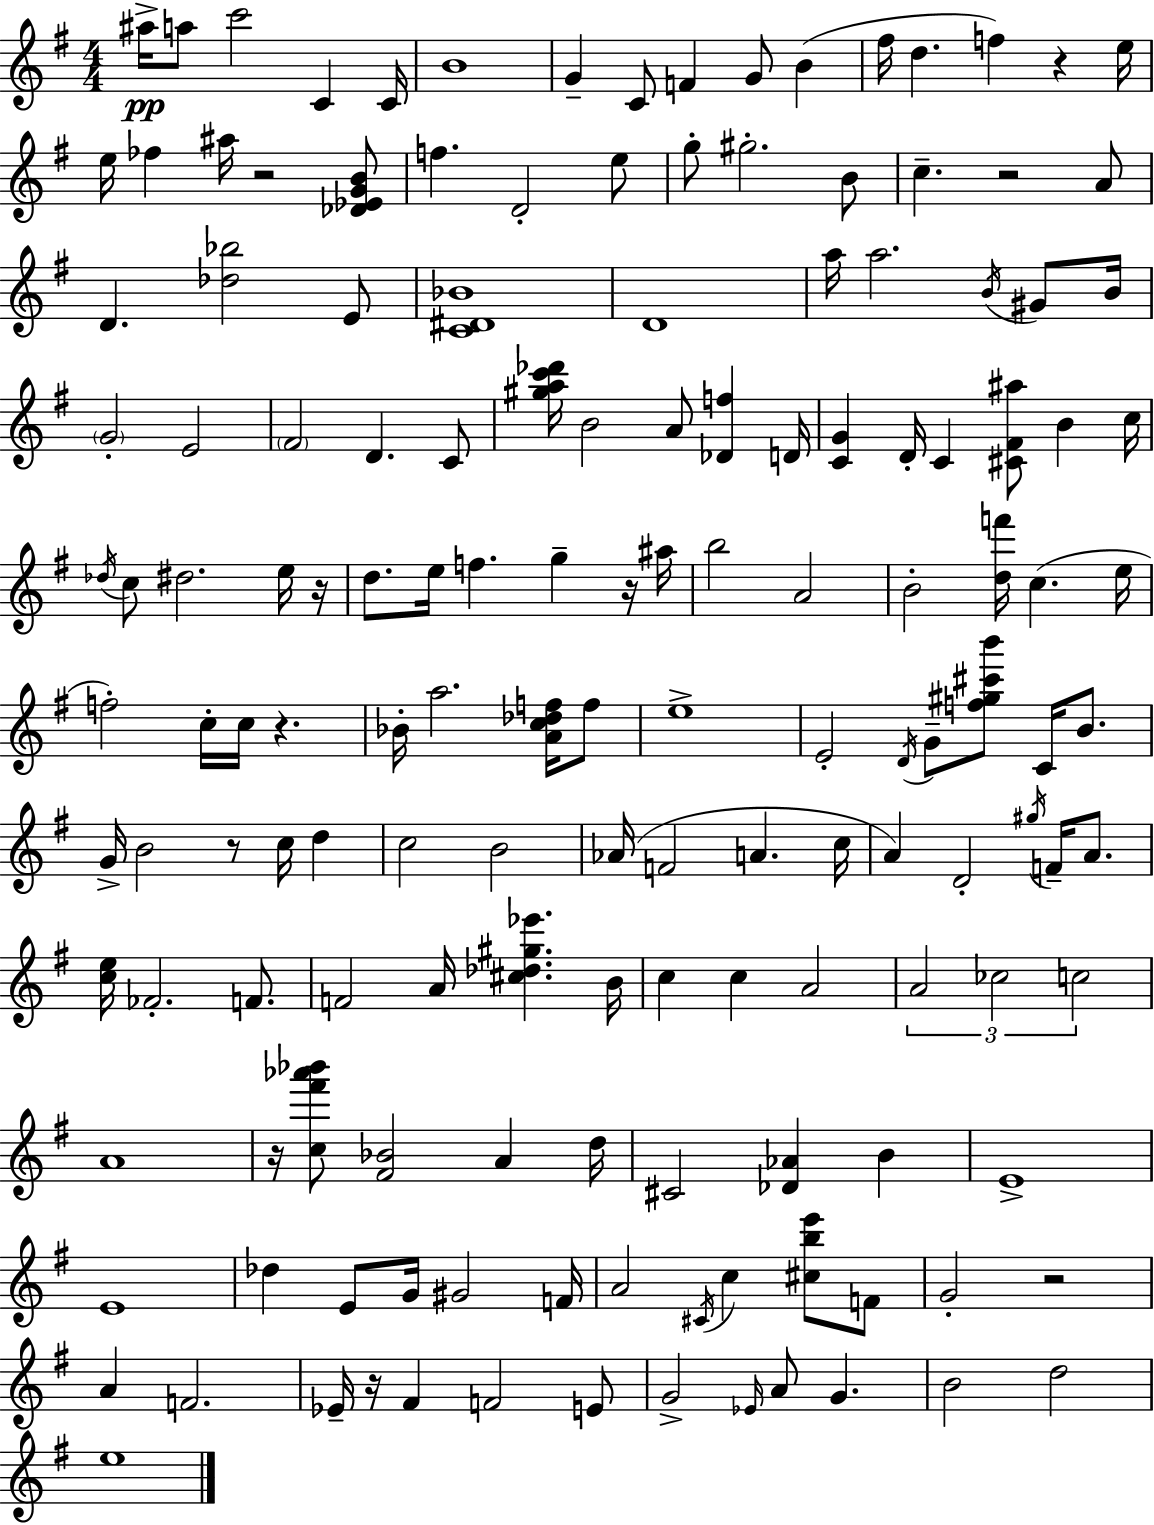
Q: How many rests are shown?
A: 10